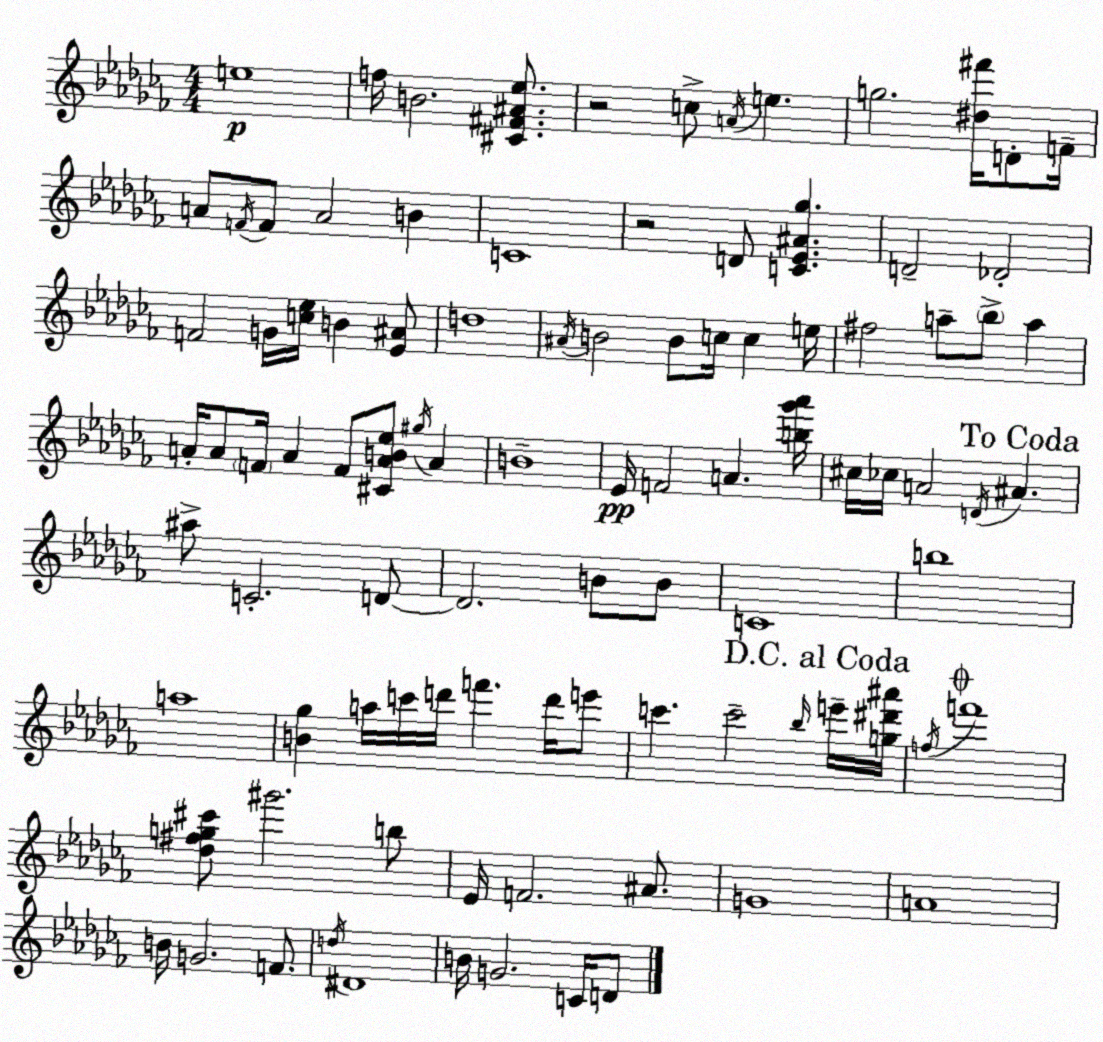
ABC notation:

X:1
T:
M:4/4
L:1/8
K:Abm
!p!=e8 | =f/2 =B6 [^C^F^Ae]3/2 | z4 !accent!=c {/=A/2} =e3 | =g6 [^d^f']/2 .=D !tenuto!=F/2 |
=A {/=F/2} =F =A4 =B2 | =C8 | z4 =D [=CE^Ag]3 | !tenuto!=D4 ._D4 |
=F4 =G/2 [=ce]/2 =B2 [E^A] | =d8 | {/^A/2} =B4 =B =c/2 =c2 =e/2 | ^f4 !tenuto!=a !accent!b =a2 |
.=A/2 =A =F/2 =A2 =F [^C=A=Be] {/^g/2} =A2 | !tenuto!=B8 | !pp!E/2 =F4 =A3 [=bg'_a']/2 | ^c/2 _c/2 =A4 {/=D/2} ^A3 "^To Coda"|
!accent!^a .=C6 =D- | =D6 =B =B | =C8 | =b8 |
=a8 | [=Bg]2 =a/2 =c'/2 =d'/2 =f'3 =d'/2 =e' | =c'3 !tenuto!=c'4 {b/2} !tenuto!=e'/2 [=g^d'^a']/2 "^D.C. al Coda"| {/=f/2} !coda!=f'8 |
[d^f=g^c'] ^g'6 =b | E/2 =F6 ^A3/2 | =G8 | =A8 |
=B/2 =G6 =F3/2 | {/=d/2} ^D8 | =B/2 =G6 =C/2 =D |]